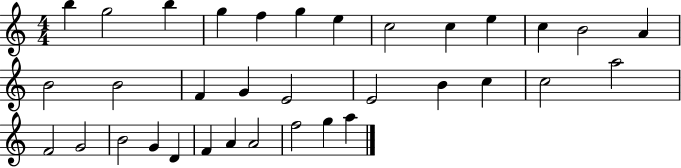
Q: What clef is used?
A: treble